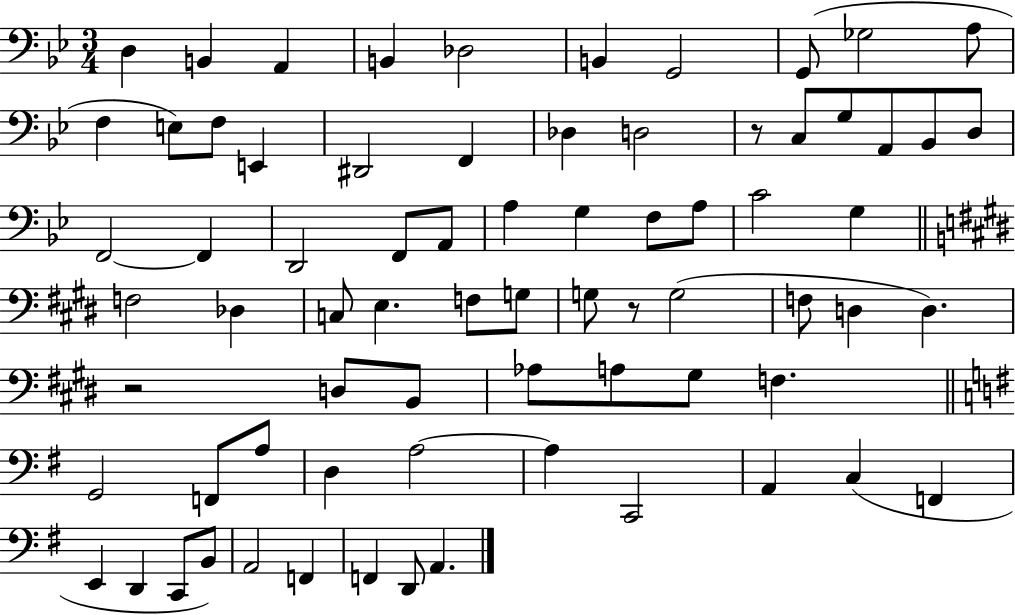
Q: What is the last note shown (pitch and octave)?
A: A2